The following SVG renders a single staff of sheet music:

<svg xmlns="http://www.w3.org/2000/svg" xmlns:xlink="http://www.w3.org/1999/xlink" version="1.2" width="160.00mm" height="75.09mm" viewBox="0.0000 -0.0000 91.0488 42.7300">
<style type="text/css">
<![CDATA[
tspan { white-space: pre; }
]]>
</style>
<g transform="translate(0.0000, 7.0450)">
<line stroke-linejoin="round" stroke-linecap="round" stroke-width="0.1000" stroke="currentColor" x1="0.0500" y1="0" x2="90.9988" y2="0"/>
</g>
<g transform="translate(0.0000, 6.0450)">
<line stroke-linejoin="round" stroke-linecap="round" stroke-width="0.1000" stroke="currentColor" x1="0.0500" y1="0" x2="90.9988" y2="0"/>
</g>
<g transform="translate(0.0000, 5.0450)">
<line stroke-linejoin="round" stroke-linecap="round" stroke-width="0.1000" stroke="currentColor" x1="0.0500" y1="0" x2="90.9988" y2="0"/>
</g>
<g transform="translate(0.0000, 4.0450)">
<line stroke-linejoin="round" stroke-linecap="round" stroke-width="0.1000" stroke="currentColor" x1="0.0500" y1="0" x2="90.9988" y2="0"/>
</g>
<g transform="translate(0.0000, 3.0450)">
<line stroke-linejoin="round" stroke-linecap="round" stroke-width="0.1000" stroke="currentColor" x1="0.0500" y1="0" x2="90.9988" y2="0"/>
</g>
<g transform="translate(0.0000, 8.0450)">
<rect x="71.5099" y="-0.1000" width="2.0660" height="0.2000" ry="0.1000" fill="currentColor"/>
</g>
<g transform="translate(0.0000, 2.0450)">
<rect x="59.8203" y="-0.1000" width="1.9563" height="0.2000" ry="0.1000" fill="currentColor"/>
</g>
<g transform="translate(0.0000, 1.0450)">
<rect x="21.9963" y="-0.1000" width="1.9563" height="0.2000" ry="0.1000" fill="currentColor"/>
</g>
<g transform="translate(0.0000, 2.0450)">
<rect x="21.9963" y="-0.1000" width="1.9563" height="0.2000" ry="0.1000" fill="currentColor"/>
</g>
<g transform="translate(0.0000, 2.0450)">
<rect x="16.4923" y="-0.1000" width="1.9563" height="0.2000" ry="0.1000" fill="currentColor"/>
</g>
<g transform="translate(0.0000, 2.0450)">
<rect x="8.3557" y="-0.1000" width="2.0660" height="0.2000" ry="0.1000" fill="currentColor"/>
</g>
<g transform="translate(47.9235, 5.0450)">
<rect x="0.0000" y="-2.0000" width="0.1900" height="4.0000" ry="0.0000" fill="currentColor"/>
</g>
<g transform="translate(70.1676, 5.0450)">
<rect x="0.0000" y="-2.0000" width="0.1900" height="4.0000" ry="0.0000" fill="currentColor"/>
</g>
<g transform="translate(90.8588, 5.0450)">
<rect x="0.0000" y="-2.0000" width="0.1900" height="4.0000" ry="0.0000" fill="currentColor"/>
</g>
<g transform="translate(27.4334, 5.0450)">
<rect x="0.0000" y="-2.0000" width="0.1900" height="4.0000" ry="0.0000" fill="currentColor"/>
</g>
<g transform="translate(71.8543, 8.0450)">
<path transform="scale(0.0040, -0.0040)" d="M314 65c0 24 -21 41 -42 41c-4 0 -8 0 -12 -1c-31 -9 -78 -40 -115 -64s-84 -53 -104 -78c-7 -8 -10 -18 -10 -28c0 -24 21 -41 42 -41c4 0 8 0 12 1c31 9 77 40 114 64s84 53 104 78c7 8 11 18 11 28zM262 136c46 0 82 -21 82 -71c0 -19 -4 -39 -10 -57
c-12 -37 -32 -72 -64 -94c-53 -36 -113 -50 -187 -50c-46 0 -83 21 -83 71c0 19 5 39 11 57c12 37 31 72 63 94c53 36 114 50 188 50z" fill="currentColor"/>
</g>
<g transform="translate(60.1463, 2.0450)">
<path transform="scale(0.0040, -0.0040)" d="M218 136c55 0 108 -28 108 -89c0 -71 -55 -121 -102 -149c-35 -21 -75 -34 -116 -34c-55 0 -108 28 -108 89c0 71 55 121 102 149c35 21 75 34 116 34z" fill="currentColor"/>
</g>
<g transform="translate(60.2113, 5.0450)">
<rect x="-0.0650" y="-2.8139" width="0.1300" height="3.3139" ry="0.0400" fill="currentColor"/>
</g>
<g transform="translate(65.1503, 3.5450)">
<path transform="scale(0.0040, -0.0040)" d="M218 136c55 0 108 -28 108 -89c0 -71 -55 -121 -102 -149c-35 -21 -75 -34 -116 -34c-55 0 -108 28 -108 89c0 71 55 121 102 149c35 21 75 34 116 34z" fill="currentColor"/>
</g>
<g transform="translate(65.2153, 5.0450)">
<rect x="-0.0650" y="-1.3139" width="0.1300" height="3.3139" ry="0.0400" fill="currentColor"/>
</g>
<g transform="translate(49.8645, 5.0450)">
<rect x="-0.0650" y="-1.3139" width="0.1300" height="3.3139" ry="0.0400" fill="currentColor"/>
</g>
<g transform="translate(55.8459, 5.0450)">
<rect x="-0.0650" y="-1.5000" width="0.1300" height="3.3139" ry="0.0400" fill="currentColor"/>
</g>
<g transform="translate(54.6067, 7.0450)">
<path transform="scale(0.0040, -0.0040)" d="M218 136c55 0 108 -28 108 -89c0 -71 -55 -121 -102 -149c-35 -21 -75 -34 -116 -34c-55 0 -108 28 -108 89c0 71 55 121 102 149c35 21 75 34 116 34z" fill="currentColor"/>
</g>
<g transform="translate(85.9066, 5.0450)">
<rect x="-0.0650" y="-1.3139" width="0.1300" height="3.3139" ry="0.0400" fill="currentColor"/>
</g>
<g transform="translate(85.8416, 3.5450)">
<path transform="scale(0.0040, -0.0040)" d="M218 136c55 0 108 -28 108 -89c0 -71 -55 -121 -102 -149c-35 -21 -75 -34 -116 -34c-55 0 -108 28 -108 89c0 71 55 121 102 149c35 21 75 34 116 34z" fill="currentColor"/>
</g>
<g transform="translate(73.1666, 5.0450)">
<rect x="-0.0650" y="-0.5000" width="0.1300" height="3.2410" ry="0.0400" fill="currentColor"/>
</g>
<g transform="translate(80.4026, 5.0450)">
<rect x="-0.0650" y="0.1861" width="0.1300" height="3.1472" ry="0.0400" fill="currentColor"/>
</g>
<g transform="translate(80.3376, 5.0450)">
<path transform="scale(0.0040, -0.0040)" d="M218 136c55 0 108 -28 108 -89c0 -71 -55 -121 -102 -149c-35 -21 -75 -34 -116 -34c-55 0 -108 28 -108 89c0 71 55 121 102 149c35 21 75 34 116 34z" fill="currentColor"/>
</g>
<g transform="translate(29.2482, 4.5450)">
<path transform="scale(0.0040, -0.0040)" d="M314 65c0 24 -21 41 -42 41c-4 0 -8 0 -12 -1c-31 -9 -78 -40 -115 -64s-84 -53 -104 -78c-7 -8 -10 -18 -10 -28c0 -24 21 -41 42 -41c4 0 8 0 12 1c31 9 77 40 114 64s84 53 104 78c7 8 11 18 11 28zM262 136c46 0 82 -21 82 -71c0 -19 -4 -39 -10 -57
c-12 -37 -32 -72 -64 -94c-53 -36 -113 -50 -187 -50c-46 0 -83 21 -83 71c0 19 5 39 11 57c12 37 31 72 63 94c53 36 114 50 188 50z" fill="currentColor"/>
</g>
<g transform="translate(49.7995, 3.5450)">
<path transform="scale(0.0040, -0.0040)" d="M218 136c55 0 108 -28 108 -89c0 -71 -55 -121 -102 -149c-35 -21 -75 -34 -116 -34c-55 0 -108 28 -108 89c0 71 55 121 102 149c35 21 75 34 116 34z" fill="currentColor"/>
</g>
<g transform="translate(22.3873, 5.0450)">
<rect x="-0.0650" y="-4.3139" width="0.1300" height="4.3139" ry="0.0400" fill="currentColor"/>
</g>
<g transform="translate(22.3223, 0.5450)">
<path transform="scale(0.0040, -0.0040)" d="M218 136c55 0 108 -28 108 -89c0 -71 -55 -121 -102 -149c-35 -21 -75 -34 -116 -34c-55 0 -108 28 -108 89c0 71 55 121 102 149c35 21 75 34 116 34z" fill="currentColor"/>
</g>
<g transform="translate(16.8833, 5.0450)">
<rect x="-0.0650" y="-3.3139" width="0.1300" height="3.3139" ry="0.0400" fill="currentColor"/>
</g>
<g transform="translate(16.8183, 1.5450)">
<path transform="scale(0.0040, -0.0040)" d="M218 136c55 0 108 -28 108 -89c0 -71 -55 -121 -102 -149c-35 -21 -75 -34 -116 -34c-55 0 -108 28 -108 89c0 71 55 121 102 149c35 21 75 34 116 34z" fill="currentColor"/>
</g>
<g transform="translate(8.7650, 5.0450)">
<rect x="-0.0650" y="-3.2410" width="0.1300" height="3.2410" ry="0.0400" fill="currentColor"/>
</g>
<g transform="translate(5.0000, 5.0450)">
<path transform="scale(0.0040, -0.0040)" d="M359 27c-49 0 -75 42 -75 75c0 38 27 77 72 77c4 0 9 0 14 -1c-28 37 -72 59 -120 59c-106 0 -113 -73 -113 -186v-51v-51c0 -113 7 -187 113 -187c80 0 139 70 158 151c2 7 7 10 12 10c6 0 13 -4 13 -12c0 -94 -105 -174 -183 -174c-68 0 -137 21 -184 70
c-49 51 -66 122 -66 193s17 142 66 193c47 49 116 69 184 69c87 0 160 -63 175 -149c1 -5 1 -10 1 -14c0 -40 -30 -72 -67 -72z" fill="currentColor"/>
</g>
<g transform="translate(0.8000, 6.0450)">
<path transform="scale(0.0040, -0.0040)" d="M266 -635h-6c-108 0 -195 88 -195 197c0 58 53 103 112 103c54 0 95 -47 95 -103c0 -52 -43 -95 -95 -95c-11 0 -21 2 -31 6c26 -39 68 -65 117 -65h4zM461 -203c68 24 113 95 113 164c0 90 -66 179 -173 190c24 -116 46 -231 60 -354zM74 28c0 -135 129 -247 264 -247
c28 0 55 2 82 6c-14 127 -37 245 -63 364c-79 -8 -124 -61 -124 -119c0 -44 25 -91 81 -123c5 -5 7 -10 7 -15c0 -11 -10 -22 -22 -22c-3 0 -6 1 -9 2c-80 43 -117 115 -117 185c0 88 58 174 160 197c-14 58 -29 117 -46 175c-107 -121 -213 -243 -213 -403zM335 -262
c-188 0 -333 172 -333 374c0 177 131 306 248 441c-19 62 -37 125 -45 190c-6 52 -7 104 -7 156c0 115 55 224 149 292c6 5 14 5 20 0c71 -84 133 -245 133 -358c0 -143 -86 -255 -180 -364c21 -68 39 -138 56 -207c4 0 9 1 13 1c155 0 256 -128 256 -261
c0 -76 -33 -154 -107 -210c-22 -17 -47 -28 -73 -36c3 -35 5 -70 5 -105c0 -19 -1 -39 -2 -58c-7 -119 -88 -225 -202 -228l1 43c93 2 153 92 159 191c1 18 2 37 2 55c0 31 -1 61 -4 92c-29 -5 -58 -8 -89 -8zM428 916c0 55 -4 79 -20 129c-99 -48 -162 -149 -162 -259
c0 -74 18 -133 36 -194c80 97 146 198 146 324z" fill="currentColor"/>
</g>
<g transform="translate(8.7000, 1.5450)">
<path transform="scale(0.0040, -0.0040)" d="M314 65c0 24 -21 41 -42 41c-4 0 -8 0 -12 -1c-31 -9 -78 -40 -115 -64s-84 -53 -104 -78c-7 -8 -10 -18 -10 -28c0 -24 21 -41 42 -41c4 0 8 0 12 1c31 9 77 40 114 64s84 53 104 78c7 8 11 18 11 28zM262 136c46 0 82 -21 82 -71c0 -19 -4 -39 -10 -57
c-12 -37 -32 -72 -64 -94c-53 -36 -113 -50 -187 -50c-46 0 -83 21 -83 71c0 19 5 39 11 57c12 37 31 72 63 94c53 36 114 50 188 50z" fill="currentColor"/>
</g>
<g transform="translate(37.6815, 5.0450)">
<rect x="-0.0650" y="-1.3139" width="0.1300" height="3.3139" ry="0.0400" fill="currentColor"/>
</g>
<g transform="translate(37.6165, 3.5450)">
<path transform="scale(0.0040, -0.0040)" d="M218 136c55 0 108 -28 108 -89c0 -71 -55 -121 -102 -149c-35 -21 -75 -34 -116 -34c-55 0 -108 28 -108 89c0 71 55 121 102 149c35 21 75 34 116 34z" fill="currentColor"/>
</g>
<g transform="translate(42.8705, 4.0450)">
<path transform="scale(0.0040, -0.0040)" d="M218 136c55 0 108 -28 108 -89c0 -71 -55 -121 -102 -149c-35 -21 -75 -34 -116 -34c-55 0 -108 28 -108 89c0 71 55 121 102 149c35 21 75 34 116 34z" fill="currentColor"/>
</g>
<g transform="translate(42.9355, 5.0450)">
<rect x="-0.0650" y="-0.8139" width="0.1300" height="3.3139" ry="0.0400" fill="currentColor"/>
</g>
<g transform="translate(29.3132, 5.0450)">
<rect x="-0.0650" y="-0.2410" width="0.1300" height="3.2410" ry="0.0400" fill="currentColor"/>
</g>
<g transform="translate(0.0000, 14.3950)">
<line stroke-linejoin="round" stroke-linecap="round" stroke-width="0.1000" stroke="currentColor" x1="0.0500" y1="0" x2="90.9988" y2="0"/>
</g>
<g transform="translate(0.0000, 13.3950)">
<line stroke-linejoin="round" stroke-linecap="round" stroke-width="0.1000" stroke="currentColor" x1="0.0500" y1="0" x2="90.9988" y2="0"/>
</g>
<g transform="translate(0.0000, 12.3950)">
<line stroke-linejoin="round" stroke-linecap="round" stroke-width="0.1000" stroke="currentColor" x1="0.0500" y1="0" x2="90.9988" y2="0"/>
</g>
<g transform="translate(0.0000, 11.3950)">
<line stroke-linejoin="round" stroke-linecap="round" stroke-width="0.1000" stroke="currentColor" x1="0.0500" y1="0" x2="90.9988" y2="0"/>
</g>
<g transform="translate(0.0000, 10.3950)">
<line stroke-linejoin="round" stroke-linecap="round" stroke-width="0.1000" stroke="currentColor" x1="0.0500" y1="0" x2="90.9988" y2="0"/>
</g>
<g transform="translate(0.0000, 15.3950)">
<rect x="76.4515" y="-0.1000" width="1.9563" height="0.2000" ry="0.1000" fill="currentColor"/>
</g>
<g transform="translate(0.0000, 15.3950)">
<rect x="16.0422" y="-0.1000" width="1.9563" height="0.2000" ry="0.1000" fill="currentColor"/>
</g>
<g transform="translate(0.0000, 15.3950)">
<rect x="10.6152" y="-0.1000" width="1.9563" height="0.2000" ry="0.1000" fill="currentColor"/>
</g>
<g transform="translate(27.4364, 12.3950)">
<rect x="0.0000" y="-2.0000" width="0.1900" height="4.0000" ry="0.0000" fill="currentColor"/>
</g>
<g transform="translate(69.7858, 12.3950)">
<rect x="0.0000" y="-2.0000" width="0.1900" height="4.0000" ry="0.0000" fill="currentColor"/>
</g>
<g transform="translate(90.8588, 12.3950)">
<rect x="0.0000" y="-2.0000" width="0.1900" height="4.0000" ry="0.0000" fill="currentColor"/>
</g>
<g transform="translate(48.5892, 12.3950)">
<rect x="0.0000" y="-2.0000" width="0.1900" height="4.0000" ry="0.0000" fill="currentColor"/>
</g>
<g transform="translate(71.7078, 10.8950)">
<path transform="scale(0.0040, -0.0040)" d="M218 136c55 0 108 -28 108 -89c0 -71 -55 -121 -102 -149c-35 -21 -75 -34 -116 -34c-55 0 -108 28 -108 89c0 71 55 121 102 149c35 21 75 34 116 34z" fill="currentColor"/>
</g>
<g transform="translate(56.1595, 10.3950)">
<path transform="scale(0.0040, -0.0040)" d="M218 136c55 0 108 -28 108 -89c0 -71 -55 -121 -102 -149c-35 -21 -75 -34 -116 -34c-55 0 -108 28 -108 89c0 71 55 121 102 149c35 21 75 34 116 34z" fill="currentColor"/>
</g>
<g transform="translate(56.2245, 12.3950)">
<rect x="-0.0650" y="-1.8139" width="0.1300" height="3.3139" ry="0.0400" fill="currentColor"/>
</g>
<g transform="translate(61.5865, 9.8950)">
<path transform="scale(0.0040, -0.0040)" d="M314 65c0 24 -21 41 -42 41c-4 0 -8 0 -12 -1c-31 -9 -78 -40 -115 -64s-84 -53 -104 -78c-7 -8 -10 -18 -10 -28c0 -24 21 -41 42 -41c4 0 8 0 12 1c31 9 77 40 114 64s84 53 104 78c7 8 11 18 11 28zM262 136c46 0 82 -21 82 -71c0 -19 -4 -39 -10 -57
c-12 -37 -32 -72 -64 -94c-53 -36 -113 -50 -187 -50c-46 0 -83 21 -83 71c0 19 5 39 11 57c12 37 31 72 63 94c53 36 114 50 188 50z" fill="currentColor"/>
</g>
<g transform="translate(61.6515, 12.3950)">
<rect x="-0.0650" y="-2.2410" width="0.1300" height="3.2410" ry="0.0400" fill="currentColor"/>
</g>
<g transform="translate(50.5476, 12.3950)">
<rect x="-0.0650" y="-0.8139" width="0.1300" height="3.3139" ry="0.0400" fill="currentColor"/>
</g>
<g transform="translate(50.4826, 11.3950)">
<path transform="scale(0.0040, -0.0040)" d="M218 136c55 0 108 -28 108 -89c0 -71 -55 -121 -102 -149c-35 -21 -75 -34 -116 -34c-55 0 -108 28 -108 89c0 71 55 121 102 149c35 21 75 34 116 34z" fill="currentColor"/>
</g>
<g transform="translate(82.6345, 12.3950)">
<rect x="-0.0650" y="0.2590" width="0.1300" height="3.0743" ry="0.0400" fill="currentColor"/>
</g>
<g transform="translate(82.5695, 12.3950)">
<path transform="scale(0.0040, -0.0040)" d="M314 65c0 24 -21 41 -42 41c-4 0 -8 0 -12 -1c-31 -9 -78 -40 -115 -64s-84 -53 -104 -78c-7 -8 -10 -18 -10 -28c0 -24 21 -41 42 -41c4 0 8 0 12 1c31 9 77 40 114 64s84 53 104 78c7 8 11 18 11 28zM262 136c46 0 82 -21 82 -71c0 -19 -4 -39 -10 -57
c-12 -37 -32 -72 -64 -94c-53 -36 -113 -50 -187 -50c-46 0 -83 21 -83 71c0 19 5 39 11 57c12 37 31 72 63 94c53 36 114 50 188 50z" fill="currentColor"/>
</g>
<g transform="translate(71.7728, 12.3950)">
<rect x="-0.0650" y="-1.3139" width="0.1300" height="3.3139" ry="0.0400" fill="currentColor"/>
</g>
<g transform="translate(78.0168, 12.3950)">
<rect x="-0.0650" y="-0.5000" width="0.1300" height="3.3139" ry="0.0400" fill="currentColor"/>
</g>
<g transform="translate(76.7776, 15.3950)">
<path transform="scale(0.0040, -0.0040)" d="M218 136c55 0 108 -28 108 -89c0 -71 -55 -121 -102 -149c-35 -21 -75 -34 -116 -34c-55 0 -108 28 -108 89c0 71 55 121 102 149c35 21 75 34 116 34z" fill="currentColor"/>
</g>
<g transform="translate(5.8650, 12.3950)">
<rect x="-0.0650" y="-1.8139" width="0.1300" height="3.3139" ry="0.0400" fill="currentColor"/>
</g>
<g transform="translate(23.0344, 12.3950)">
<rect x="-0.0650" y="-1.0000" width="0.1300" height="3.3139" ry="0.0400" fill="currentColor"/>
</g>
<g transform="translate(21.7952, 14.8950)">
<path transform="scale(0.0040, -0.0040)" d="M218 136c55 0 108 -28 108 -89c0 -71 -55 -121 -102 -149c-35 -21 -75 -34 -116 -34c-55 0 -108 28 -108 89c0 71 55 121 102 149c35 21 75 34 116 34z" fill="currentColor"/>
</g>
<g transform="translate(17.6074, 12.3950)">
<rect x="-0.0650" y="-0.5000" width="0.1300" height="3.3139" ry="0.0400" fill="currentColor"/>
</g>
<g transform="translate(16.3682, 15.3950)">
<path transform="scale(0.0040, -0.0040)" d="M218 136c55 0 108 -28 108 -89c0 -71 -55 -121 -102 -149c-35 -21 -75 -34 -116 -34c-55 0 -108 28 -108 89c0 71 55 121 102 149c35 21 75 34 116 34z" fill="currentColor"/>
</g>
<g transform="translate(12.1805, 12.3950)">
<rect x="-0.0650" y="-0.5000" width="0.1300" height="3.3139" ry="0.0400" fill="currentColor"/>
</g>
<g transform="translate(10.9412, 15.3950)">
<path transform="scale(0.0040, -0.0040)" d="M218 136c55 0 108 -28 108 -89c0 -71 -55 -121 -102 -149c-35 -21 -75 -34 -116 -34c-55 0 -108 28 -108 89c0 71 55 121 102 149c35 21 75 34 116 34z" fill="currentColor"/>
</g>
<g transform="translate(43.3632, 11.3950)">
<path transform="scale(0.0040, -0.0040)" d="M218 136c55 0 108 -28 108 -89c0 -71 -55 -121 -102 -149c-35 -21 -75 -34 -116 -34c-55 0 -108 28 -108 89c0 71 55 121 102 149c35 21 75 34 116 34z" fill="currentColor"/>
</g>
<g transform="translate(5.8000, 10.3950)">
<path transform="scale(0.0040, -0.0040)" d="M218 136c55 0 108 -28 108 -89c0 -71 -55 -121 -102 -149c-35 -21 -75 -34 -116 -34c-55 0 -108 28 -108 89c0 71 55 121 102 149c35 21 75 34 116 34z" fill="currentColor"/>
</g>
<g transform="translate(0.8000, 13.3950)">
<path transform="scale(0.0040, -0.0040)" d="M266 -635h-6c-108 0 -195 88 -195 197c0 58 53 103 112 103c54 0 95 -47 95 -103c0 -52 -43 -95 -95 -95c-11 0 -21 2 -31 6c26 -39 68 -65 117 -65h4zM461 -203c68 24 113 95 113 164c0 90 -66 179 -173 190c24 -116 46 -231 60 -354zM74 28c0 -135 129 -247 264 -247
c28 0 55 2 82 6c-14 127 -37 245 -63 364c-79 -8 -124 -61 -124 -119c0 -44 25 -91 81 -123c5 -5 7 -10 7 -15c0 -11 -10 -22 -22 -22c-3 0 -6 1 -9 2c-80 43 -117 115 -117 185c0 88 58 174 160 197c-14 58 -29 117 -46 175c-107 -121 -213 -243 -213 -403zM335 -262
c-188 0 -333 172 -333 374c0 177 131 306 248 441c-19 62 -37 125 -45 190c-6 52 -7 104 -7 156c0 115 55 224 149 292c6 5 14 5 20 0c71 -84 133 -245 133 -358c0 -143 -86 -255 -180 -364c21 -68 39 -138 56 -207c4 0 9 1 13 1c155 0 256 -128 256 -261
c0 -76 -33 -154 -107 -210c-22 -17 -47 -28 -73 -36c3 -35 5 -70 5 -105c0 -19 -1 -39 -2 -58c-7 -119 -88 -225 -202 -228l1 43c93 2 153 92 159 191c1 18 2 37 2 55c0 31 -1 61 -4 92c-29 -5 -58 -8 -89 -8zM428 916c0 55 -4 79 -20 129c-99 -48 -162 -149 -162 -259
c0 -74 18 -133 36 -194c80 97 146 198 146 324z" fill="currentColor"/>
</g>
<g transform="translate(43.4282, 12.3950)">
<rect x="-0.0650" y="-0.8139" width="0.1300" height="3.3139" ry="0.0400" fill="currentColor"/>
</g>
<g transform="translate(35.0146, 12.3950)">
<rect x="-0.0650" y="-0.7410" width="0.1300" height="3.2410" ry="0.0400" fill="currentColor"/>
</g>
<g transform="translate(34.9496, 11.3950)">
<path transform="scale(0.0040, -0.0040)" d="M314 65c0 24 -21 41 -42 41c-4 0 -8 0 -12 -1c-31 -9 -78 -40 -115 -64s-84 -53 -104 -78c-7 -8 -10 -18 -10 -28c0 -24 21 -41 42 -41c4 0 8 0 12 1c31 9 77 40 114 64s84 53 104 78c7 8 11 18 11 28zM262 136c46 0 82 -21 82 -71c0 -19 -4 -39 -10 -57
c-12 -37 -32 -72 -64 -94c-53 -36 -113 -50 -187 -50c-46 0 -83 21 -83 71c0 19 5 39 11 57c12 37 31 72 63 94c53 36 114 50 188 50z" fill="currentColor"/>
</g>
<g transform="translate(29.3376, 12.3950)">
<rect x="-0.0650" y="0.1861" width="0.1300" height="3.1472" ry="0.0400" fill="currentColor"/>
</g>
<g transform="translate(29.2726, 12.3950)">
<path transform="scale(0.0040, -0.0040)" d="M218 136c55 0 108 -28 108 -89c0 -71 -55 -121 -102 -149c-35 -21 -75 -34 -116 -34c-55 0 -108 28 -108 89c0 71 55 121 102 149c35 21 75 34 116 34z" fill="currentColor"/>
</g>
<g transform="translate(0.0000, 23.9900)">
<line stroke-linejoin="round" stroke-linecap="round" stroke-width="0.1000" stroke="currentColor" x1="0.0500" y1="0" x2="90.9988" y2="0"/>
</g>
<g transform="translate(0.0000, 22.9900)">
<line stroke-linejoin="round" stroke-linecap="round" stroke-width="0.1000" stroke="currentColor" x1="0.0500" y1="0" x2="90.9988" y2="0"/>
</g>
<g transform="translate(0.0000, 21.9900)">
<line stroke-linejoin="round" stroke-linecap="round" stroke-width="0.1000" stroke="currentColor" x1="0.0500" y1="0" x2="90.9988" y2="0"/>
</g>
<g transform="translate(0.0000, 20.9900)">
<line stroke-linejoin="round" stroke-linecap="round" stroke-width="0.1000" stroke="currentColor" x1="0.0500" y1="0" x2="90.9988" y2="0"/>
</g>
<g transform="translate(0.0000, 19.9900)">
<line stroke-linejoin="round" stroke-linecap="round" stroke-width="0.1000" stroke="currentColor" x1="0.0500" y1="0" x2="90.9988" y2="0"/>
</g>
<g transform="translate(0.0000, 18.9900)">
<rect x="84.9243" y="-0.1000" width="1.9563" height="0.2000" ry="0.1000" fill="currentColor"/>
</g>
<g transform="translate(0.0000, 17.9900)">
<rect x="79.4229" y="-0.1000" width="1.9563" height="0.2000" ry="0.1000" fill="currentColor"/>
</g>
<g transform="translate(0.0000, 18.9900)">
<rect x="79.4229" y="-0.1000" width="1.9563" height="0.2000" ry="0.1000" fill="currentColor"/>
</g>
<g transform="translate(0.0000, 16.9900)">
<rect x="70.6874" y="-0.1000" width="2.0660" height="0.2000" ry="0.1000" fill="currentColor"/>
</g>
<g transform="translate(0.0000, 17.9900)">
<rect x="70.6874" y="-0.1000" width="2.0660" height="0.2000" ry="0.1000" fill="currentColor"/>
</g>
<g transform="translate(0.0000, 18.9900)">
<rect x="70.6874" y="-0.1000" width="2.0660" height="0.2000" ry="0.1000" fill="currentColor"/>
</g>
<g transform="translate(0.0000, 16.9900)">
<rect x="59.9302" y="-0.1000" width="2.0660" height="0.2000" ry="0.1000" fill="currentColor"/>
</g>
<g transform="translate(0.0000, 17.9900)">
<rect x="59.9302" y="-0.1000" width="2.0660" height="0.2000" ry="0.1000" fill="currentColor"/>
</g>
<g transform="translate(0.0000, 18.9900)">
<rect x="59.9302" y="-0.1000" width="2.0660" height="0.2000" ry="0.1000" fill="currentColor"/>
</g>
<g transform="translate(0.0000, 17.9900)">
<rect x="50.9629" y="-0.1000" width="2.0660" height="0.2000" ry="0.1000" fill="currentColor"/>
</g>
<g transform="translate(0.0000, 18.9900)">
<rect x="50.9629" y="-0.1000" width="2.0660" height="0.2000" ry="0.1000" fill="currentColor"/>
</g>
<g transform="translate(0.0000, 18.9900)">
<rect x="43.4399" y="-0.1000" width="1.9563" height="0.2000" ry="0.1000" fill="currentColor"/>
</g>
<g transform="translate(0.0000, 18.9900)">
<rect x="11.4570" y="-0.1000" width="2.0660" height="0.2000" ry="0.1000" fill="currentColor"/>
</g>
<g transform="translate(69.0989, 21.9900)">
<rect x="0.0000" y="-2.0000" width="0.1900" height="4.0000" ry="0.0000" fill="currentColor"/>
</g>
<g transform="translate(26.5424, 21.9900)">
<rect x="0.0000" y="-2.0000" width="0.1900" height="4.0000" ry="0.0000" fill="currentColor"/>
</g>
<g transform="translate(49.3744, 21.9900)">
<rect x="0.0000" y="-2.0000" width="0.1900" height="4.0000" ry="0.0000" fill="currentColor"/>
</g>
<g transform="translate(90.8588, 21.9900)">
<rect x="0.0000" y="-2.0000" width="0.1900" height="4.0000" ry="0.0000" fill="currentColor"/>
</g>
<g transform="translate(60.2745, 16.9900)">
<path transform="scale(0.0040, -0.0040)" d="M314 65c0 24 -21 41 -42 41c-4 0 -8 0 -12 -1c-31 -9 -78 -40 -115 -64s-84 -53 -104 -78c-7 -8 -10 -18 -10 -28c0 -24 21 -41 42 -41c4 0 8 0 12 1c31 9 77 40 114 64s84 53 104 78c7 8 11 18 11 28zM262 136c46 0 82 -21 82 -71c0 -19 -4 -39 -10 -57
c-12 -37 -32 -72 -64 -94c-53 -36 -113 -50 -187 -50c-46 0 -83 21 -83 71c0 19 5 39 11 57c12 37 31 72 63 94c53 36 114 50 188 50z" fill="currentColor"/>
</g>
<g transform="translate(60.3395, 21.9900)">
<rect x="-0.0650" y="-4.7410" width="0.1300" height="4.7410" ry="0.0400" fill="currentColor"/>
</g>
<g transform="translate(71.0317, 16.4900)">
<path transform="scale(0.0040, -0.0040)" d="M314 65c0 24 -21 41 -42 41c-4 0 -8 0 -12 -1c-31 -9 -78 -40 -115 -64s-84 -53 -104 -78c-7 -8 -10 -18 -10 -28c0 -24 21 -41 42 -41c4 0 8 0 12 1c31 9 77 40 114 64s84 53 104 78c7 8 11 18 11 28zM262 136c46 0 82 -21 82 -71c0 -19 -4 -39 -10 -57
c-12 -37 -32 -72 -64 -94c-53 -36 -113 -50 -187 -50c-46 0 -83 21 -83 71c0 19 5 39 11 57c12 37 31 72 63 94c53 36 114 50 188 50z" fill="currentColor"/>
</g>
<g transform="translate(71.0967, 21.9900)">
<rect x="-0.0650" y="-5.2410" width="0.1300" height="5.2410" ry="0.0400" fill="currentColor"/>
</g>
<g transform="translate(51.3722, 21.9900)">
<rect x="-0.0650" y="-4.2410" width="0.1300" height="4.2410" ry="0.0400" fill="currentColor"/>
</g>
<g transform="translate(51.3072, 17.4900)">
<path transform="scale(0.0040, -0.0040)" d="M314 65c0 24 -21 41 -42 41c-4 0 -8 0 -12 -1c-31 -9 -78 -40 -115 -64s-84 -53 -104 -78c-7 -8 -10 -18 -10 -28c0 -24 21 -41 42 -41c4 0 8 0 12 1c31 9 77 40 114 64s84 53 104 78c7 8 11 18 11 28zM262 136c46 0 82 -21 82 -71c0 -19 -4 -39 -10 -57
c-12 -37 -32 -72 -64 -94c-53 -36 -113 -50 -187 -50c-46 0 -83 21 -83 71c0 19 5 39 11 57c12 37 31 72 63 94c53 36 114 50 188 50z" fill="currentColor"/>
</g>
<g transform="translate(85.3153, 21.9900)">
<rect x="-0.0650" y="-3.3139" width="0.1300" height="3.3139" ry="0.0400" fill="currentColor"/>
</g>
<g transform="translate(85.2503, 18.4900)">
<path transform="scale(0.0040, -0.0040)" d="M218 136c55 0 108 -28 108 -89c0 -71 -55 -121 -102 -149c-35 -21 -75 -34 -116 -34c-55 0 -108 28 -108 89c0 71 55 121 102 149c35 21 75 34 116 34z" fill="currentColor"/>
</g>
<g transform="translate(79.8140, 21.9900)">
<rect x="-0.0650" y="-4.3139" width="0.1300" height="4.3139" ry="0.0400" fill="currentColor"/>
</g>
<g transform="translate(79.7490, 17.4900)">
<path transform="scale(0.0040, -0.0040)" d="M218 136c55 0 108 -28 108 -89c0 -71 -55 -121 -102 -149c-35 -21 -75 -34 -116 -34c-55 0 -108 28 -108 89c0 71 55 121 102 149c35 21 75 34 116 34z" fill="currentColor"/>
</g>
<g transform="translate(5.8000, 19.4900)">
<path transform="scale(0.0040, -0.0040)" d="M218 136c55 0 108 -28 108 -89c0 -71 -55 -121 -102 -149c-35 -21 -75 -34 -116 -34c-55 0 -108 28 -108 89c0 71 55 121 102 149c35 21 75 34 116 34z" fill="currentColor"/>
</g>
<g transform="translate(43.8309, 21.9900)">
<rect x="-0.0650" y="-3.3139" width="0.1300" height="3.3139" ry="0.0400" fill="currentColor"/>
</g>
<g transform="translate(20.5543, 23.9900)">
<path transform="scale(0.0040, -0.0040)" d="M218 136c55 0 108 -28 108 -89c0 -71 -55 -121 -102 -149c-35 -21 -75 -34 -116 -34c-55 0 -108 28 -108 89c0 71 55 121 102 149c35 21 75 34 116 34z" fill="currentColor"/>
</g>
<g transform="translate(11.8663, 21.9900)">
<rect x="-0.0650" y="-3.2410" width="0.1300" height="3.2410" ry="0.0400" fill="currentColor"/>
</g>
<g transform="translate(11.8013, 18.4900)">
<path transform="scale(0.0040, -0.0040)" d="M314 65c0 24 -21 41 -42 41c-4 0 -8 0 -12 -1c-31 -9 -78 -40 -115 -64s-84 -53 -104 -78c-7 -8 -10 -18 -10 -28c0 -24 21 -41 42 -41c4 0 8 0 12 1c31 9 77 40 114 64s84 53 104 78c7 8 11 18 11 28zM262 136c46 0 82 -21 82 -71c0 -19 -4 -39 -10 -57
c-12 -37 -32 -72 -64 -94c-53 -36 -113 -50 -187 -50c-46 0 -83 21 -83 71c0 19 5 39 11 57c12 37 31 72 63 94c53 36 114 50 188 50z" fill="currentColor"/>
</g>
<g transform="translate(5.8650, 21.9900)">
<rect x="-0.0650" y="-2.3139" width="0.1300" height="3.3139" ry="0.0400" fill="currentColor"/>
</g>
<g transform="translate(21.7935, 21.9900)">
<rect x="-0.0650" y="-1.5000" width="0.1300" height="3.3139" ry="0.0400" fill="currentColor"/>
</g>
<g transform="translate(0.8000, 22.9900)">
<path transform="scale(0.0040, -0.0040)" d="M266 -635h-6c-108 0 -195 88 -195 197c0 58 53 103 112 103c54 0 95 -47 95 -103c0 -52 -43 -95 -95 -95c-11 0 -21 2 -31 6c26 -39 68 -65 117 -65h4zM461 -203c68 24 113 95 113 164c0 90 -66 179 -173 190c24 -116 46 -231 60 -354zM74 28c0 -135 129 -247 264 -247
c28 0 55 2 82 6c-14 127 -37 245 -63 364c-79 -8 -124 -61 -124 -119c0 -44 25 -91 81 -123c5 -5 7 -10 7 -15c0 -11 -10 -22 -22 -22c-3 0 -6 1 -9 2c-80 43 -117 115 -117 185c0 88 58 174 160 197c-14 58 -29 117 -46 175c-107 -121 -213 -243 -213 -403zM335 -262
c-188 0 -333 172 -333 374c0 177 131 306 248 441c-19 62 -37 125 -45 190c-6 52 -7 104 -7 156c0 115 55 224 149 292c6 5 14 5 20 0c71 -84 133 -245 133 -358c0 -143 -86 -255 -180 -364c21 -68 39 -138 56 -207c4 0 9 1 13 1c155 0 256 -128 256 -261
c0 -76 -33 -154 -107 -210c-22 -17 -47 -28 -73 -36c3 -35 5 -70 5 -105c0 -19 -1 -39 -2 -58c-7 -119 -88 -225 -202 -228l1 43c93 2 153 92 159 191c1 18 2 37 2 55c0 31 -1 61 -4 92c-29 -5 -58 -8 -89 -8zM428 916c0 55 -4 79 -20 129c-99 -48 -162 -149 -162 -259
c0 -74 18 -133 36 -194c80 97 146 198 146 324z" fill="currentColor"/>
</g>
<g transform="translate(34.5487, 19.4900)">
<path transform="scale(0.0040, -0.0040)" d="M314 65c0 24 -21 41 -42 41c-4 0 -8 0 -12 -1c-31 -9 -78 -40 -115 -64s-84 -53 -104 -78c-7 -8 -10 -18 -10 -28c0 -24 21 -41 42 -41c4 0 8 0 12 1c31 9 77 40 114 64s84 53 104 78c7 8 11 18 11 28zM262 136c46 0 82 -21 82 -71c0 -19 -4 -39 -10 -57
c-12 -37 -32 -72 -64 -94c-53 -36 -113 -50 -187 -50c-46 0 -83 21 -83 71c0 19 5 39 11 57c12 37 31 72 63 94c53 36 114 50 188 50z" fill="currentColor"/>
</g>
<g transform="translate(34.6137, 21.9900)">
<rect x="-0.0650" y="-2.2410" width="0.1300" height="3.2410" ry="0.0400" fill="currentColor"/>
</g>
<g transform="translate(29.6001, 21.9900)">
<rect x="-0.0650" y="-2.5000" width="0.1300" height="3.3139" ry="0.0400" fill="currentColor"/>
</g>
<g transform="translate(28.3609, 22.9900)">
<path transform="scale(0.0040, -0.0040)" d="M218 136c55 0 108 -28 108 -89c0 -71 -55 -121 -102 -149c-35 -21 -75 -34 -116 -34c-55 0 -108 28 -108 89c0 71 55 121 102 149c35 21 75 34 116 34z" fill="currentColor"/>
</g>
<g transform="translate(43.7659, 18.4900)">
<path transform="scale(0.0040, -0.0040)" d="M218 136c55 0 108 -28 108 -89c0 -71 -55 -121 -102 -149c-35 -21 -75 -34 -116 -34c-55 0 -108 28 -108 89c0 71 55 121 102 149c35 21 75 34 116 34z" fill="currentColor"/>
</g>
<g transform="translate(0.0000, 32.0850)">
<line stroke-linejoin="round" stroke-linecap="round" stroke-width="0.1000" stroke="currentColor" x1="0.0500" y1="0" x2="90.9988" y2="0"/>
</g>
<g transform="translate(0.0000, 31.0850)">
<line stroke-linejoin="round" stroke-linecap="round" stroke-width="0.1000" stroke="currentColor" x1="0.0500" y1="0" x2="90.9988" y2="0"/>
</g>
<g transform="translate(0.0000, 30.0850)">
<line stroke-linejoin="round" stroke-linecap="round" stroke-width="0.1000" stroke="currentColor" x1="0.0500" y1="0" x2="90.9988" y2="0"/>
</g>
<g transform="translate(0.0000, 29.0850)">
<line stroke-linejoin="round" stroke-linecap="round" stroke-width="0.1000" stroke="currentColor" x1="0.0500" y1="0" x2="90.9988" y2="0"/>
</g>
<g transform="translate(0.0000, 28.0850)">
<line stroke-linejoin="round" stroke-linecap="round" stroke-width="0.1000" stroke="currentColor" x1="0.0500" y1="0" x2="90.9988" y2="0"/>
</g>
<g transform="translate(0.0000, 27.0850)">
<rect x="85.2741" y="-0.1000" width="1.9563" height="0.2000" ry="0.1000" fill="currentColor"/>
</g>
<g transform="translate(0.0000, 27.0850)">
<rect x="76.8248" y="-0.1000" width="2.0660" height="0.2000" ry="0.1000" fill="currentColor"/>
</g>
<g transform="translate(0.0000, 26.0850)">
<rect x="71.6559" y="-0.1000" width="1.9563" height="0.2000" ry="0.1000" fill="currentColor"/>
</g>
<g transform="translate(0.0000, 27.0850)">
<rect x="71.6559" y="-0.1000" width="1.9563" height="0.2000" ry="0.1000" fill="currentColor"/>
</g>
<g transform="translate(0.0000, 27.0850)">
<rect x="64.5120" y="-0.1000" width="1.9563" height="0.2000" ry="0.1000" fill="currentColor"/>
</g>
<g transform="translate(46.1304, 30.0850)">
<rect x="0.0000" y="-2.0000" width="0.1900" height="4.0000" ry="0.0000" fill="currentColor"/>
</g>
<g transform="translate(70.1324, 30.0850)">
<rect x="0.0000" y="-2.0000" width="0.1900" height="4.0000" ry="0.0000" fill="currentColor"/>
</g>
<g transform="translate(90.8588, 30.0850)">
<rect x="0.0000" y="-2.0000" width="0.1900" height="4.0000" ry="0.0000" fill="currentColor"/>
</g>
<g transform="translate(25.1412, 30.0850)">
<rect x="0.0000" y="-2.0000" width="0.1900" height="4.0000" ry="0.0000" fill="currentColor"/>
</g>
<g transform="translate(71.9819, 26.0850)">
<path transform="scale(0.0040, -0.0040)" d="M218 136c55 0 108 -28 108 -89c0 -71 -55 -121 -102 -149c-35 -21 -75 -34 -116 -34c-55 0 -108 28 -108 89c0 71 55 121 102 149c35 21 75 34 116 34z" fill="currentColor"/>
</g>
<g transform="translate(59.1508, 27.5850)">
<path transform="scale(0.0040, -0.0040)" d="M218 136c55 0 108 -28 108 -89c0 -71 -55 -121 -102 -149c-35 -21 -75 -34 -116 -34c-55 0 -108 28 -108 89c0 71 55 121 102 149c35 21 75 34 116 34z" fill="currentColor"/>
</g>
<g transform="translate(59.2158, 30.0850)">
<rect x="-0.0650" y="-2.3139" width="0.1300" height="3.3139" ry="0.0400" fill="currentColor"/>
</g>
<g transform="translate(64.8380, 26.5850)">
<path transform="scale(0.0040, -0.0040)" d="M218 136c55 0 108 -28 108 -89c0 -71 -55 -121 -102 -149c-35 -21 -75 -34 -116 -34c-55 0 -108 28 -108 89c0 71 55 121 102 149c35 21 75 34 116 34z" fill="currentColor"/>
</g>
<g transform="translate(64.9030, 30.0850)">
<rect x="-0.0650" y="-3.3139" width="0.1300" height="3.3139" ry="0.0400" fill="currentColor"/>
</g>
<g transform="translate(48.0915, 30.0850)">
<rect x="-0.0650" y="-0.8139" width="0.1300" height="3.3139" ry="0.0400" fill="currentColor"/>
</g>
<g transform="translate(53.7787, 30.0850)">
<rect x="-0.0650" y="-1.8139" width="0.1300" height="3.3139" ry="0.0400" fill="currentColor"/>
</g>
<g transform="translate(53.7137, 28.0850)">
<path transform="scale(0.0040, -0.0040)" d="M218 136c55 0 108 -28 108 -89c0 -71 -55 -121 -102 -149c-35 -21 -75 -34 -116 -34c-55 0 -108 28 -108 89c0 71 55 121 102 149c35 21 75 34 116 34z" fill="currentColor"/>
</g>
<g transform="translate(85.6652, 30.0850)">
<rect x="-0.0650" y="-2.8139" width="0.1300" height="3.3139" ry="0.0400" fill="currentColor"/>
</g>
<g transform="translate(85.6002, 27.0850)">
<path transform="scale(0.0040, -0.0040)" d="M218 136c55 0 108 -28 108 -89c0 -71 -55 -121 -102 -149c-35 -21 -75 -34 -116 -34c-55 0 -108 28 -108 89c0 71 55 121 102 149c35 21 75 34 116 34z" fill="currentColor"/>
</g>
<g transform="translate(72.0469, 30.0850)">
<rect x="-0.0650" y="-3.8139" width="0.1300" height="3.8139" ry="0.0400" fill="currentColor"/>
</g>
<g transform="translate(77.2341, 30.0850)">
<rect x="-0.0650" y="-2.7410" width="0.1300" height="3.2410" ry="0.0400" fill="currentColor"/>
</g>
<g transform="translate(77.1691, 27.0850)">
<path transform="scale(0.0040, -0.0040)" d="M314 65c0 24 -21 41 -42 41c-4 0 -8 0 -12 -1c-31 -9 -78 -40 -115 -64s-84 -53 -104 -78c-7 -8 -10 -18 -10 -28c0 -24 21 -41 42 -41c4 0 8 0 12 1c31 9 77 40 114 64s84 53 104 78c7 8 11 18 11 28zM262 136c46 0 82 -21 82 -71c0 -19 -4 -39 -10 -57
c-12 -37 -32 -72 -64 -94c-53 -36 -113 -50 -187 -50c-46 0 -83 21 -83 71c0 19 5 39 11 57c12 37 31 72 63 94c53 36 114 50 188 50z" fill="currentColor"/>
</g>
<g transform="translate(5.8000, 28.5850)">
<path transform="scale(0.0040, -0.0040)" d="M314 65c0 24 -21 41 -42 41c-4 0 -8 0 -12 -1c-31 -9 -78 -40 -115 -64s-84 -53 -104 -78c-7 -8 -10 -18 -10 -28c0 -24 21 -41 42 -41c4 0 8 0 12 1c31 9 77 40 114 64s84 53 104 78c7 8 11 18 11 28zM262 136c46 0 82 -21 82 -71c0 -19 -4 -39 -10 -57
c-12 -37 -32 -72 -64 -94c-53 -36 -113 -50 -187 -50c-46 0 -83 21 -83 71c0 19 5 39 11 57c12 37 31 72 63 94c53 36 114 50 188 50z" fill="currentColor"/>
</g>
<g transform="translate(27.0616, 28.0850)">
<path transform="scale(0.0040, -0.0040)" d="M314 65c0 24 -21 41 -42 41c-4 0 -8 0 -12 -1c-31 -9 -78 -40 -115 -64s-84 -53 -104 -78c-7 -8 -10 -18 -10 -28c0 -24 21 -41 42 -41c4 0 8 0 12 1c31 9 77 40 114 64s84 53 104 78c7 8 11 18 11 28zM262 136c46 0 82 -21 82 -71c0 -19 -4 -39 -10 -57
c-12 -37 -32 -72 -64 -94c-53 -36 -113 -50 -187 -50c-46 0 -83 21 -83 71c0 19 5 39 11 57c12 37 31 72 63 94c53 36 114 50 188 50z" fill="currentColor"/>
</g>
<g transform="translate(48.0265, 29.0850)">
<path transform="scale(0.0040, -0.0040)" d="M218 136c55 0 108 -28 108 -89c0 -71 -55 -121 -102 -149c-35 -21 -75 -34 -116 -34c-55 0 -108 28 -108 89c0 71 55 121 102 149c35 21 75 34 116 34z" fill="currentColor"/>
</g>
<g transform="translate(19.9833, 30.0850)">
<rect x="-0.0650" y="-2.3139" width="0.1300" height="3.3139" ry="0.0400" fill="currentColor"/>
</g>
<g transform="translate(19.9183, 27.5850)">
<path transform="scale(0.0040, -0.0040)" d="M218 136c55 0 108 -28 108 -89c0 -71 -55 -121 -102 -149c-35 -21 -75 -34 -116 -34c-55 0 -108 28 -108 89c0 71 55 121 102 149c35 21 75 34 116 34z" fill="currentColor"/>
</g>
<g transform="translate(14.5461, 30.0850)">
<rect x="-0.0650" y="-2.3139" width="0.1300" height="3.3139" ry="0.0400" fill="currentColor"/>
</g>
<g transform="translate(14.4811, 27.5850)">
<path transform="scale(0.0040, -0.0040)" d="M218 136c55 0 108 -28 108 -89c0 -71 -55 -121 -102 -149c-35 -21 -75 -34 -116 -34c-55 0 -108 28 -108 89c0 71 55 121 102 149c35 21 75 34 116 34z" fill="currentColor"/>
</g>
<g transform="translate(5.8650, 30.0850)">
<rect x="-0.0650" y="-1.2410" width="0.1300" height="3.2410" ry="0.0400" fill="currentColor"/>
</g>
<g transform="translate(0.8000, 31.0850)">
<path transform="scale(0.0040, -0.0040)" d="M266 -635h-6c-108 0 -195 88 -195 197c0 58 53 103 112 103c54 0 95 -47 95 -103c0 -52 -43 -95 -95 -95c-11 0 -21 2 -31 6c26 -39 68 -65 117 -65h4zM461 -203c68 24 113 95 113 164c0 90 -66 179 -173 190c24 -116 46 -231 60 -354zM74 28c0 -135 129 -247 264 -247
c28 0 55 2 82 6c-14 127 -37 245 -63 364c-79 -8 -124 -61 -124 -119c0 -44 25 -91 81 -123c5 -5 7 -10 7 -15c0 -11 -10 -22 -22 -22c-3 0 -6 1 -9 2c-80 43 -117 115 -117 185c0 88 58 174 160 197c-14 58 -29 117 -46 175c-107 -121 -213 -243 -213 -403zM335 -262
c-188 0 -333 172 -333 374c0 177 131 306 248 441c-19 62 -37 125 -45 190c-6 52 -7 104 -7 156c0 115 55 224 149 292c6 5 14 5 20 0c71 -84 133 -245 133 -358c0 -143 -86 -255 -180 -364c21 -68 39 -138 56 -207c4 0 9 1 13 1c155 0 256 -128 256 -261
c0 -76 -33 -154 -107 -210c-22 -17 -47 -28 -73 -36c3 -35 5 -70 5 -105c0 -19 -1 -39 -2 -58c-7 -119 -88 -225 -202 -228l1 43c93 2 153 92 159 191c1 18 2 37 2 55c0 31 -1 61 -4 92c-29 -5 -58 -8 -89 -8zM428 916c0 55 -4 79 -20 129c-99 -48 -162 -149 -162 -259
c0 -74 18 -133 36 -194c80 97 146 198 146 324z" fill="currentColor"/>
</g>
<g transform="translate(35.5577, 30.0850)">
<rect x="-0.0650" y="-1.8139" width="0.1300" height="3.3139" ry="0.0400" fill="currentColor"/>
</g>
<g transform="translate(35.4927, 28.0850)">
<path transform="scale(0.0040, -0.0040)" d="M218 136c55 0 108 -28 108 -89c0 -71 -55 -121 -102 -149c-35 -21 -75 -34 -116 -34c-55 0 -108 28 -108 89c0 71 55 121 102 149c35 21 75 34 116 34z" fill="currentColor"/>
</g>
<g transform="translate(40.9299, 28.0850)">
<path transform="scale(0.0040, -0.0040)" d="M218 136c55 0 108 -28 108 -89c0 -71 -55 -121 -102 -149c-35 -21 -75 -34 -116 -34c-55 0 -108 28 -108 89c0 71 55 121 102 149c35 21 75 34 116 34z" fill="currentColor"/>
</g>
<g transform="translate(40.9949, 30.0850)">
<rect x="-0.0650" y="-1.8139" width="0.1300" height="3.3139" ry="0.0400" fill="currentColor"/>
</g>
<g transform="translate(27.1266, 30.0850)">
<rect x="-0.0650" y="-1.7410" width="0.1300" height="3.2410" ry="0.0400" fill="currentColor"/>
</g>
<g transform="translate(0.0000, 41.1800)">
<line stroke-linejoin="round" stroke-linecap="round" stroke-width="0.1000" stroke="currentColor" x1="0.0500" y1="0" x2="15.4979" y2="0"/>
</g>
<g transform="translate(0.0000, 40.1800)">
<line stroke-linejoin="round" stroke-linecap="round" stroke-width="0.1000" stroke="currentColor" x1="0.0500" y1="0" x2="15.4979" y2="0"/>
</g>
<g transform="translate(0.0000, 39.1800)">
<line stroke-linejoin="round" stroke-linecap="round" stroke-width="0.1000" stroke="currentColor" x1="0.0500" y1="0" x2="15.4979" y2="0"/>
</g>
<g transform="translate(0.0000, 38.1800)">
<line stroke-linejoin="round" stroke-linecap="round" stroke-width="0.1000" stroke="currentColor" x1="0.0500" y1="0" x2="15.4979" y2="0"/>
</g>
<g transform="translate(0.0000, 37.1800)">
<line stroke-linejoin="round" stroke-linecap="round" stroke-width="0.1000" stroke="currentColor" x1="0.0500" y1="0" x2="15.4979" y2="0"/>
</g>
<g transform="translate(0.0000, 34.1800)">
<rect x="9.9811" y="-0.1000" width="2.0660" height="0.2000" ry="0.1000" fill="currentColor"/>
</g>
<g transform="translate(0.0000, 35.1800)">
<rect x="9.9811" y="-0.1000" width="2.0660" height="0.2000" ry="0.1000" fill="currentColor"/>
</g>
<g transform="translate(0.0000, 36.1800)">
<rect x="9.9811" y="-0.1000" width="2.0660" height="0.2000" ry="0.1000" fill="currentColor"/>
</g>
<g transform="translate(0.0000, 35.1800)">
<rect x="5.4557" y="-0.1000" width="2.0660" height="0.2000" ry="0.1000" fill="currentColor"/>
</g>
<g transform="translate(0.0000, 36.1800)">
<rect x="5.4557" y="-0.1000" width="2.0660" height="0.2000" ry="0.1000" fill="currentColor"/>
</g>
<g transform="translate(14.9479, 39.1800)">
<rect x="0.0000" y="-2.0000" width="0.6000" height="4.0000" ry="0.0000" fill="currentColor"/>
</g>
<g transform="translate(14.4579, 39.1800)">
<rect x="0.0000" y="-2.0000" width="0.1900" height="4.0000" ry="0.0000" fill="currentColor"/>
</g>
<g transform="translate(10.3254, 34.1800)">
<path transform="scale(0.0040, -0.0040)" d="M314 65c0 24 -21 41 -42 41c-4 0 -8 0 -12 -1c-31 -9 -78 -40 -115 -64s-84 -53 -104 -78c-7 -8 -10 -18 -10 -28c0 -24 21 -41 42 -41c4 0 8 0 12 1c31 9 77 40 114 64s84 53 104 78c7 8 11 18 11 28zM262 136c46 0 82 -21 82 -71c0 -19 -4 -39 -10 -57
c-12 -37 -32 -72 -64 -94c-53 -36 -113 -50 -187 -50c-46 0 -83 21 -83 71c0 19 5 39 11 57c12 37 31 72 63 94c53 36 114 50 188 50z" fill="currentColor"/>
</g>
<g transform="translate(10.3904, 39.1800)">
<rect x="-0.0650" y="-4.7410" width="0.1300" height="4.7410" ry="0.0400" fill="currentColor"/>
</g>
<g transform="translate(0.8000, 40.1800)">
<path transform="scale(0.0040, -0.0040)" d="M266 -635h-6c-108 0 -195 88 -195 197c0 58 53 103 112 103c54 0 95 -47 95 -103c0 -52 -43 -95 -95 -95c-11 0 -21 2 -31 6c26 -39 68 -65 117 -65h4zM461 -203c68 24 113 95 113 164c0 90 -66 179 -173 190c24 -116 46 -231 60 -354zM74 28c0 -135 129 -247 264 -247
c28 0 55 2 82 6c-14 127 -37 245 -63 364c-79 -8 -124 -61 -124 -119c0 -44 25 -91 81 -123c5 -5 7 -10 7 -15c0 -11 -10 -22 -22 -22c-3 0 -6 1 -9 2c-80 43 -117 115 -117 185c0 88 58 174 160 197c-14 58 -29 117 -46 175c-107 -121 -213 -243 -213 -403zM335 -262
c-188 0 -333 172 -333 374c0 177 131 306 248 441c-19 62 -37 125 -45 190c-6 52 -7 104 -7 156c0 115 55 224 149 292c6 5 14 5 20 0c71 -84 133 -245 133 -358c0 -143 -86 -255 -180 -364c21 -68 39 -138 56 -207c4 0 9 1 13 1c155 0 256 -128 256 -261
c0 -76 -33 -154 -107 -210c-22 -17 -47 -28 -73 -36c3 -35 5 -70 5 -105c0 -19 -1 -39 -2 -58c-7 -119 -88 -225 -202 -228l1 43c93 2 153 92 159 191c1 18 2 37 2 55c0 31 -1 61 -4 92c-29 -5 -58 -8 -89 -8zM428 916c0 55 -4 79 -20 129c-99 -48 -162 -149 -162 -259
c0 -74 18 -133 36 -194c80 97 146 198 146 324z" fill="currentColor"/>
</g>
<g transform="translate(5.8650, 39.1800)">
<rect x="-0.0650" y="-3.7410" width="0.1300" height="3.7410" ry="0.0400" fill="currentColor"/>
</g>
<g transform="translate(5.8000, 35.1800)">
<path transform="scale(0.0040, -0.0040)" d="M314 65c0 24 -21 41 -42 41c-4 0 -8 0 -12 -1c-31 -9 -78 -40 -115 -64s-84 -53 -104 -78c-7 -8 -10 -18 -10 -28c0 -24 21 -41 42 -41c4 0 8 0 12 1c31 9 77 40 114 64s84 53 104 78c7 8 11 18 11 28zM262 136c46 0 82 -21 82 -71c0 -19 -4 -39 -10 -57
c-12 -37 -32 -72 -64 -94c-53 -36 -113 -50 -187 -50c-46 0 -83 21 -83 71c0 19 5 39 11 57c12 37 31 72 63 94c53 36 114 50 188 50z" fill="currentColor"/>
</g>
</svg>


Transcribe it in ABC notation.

X:1
T:
M:C
L:1/8
K:C
b4 b2 d'2 | c4 e2 d2 | e2 E2 a2 e2 | C4 B2 e2 |
f2 C2 C2 D2 | B2 d4 d2 | d2 f2 g4 | e2 C2 B4 |
g2 b4 E2 | G2 g4 b2 | d'4 e'4 | f'4 d'2 b2 |
e4 g2 g2 | f4 f2 f2 | d2 f2 g2 b2 | c'2 a4 a2 |
c'4 e'4 |]